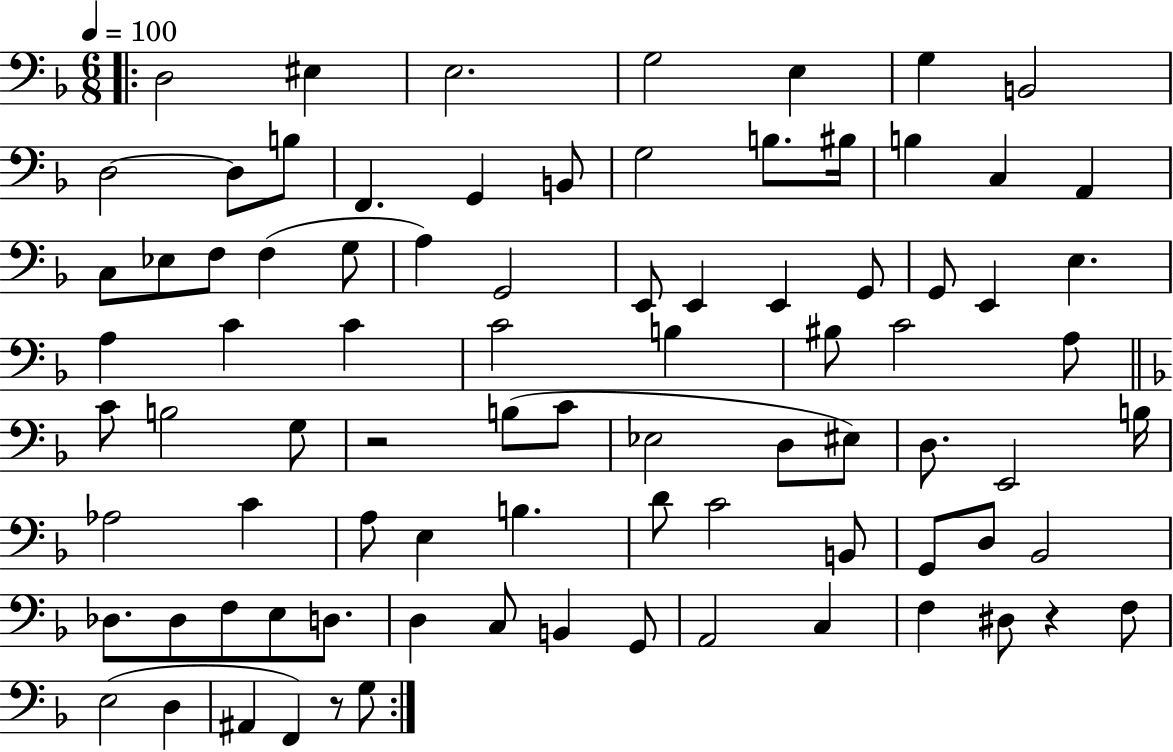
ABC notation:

X:1
T:
M:6/8
L:1/8
Q:1/4=100
K:F clef=bass
|: D,4 ^E,2 | E,6 | G,4 E,2 | G,2 =B,,4 |
D,4- D, =B, | F,,3 G,,2 =B,, | G,4 =B,3/2 ^B,/2 | =B,2 C,2 A,,2 |
C, _E, F, (F,2 G, | A,2) G,,4 | E,, E,,2 E,,2 G,, | G,, E,,2 E,3 |
A,2 C2 C2 | C4 =B,2 | ^B, C4 A, ||
K:F clef=bass
C =B,4 G, | z4 (=B, C | _E,4 D, ^E,) | D,3/2 E,,4 =B,/2 |
_A,4 C2 | A, E,2 =B,3 | D C4 =B,, | G,, D, B,,4 |
_D,3/2 _D, F, E, =D,3/2 | D,2 C, =B,,2 G,, | A,,4 C,2 | F,2 ^D, z2 F, |
(E,4 D,2 | ^A,,2 F,,2) z G, :|